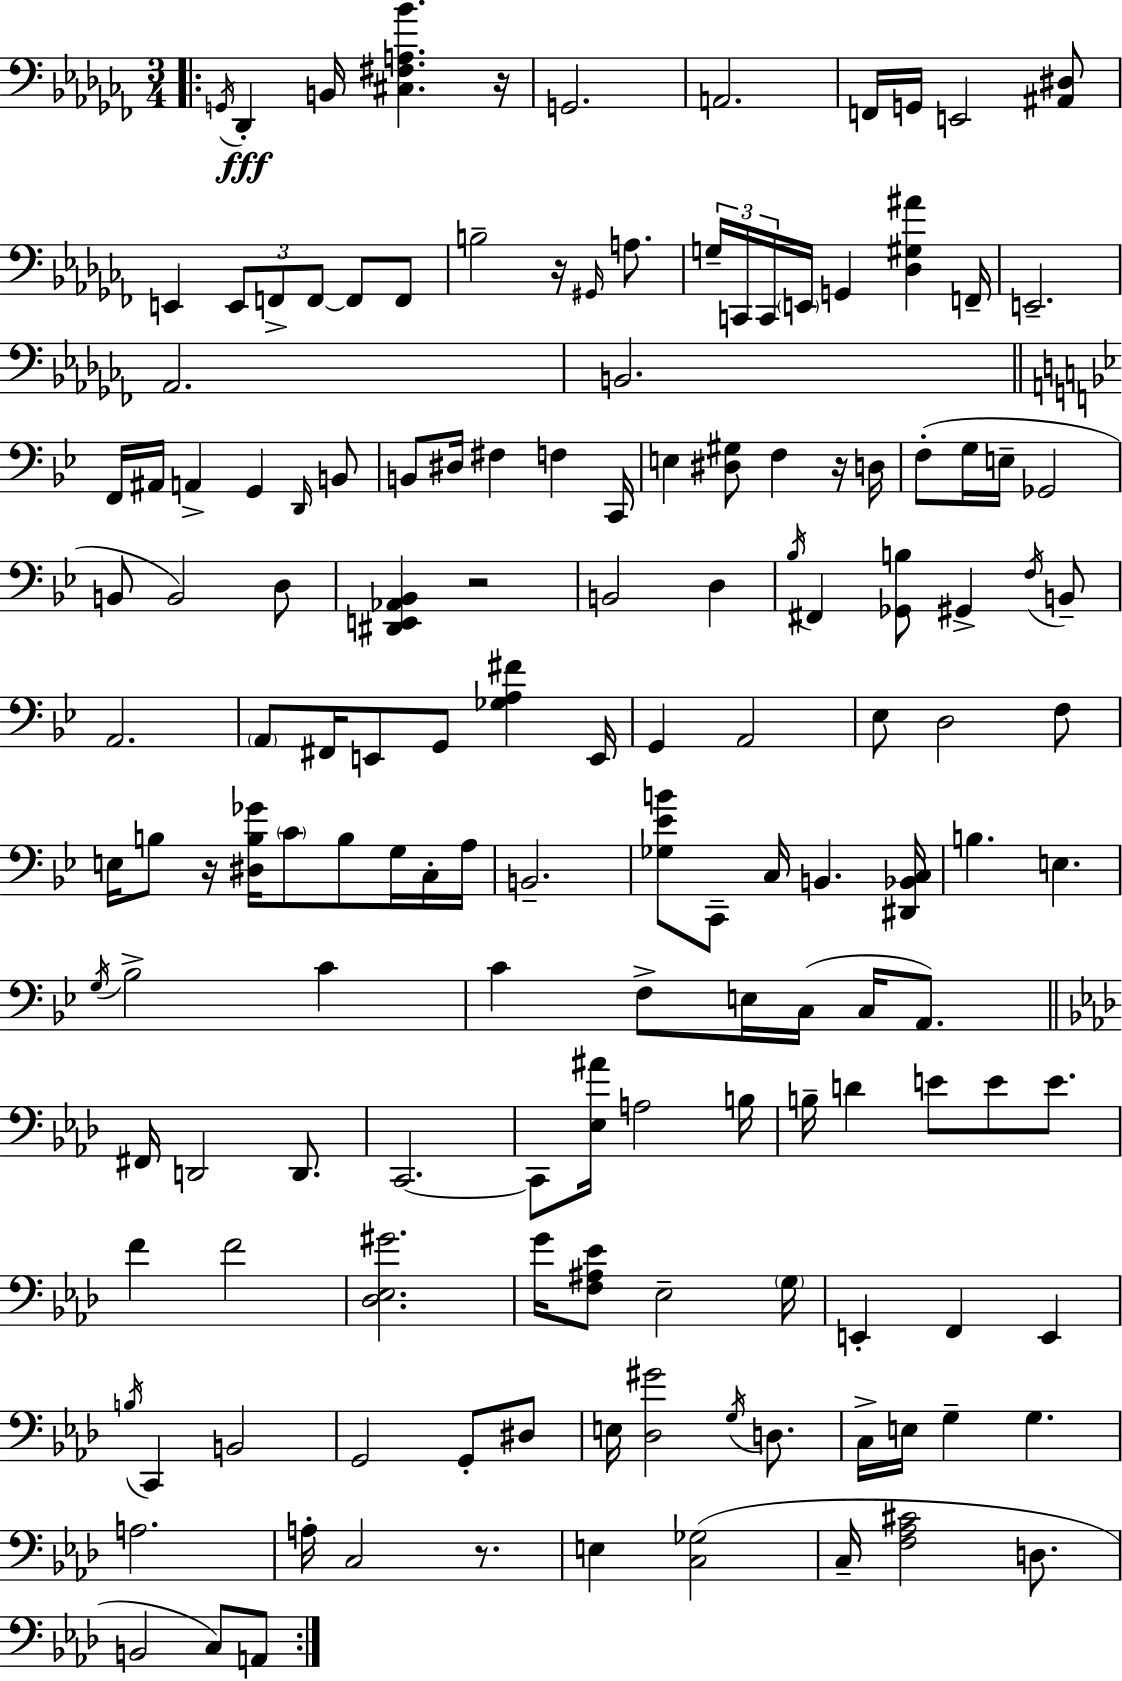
{
  \clef bass
  \numericTimeSignature
  \time 3/4
  \key aes \minor
  \repeat volta 2 { \bar ".|:" \acciaccatura { g,16 }\fff des,4-. b,16 <cis fis a bes'>4. r16 | g,2. | a,2. | f,16 g,16 e,2 <ais, dis>8 | \break e,4 \tuplet 3/2 { e,8 f,8-> f,8~ } f,8 f,8 | b2-- r16 \grace { gis,16 } a8. | \tuplet 3/2 { g16-- c,16 c,16 } \parenthesize e,16 g,4 <des gis ais'>4 f,16-- | e,2.-- | \break aes,2. | b,2. | \bar "||" \break \key g \minor f,16 ais,16 a,4-> g,4 \grace { d,16 } b,8 | b,8 dis16 fis4 f4 c,16 | e4 <dis gis>8 f4 r16 d16 | f8-.( g16 e16-- ges,2 | \break b,8 b,2) d8 | <dis, e, aes, bes,>4 r2 | b,2 d4 | \acciaccatura { bes16 } fis,4 <ges, b>8 gis,4-> \acciaccatura { f16 } b,8-- | \break a,2. | \parenthesize a,8 fis,16 e,8 g,8 <ges a fis'>4 e,16 | g,4 a,2 | ees8 d2 f8 | \break e16 b8 r16 <dis b ges'>16 \parenthesize c'8 b8 g16 c16-. a16 | b,2.-- | <ges ees' b'>8 c,8-- c16 b,4. <dis, bes, c>16 | b4. e4. | \break \acciaccatura { g16 } bes2-> c'4 | c'4 f8-> e16 c16( c16 a,8.) | \bar "||" \break \key aes \major fis,16 d,2 d,8. | c,2.~ | c,8 <ees ais'>16 a2 b16 | b16-- d'4 e'8 e'8 e'8. | \break f'4 f'2 | <des ees gis'>2. | g'16 <f ais ees'>8 ees2-- \parenthesize g16 | e,4-. f,4 e,4 | \break \acciaccatura { b16 } c,4 b,2 | g,2 g,8-. dis8 | e16 <des gis'>2 \acciaccatura { g16 } d8. | c16-> e16 g4-- g4. | \break a2. | a16-. c2 r8. | e4 <c ges>2( | c16-- <f aes cis'>2 d8. | \break b,2 c8) a,8 | }
}